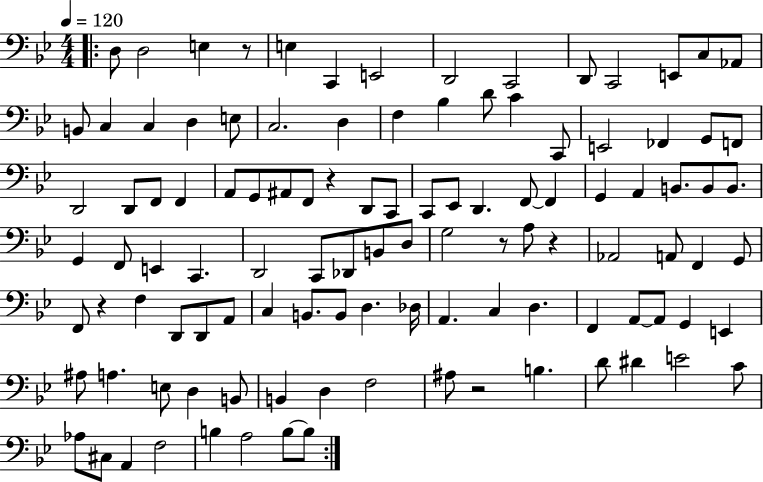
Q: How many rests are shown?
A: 6